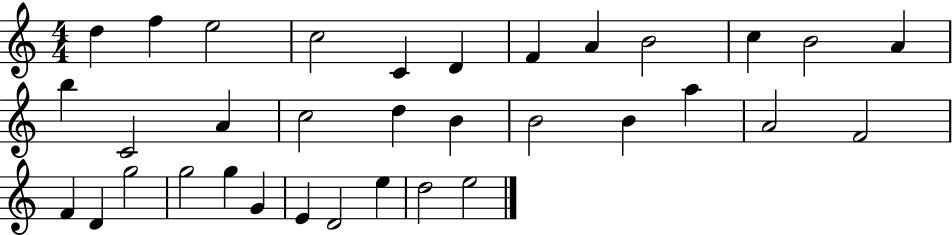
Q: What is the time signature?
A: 4/4